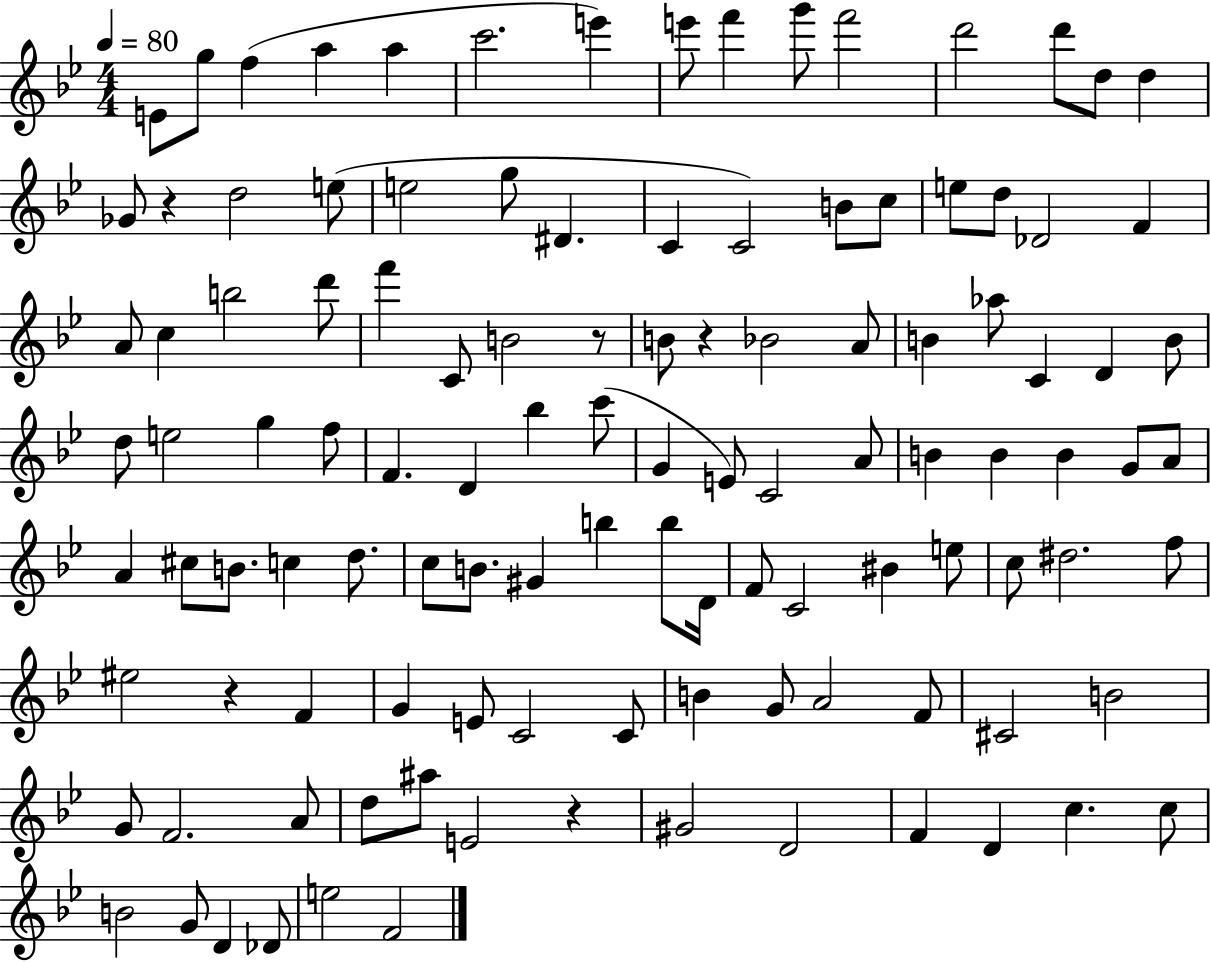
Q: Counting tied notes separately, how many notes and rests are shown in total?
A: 114